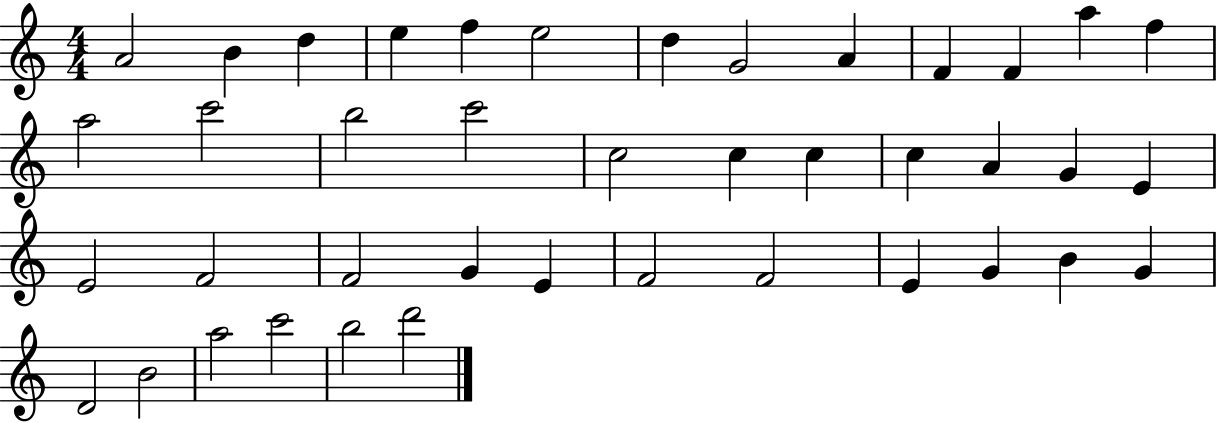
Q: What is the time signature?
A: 4/4